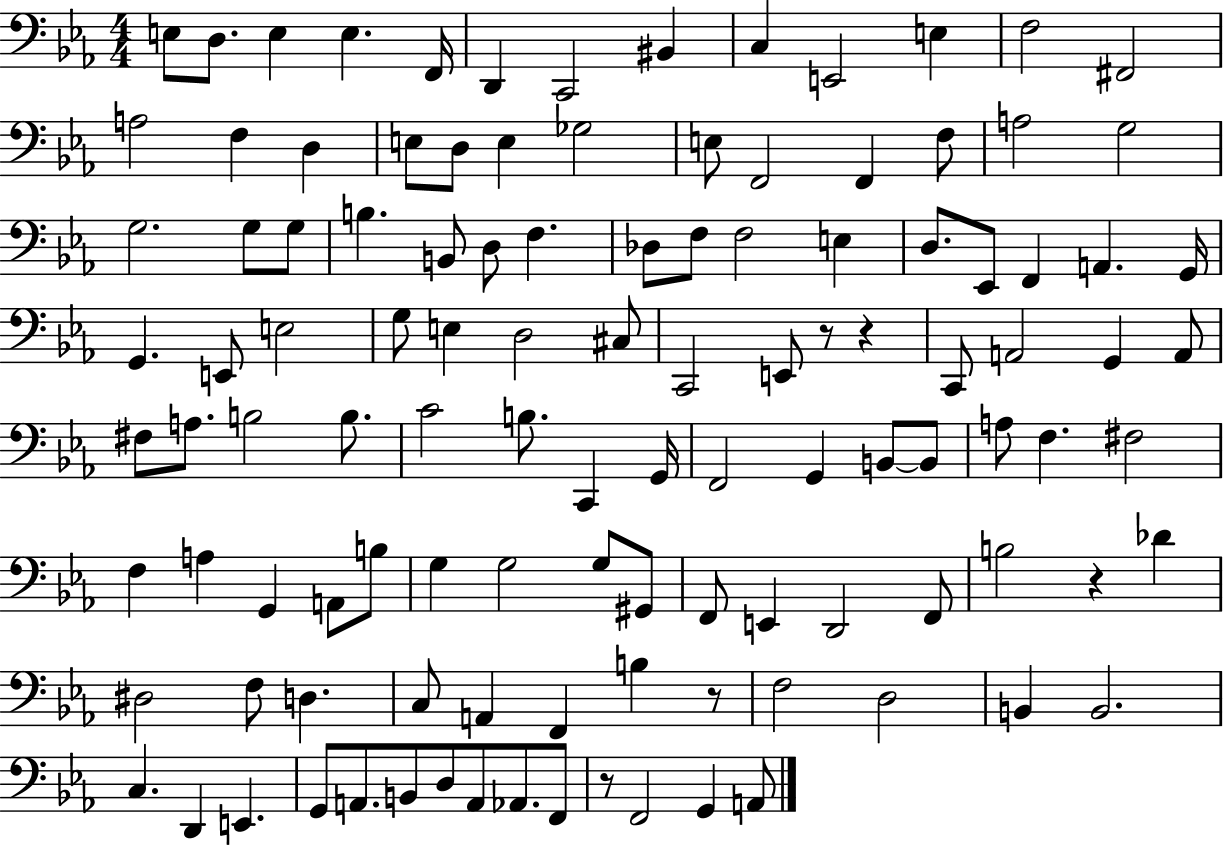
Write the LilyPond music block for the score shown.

{
  \clef bass
  \numericTimeSignature
  \time 4/4
  \key ees \major
  e8 d8. e4 e4. f,16 | d,4 c,2 bis,4 | c4 e,2 e4 | f2 fis,2 | \break a2 f4 d4 | e8 d8 e4 ges2 | e8 f,2 f,4 f8 | a2 g2 | \break g2. g8 g8 | b4. b,8 d8 f4. | des8 f8 f2 e4 | d8. ees,8 f,4 a,4. g,16 | \break g,4. e,8 e2 | g8 e4 d2 cis8 | c,2 e,8 r8 r4 | c,8 a,2 g,4 a,8 | \break fis8 a8. b2 b8. | c'2 b8. c,4 g,16 | f,2 g,4 b,8~ b,8 | a8 f4. fis2 | \break f4 a4 g,4 a,8 b8 | g4 g2 g8 gis,8 | f,8 e,4 d,2 f,8 | b2 r4 des'4 | \break dis2 f8 d4. | c8 a,4 f,4 b4 r8 | f2 d2 | b,4 b,2. | \break c4. d,4 e,4. | g,8 a,8. b,8 d8 a,8 aes,8. f,8 | r8 f,2 g,4 a,8 | \bar "|."
}